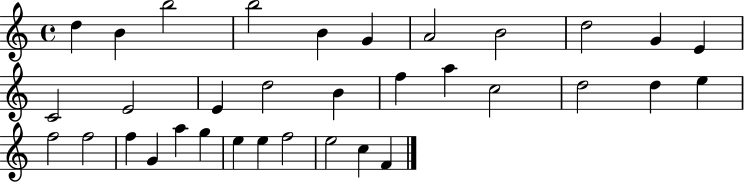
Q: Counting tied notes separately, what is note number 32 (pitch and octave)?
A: E5